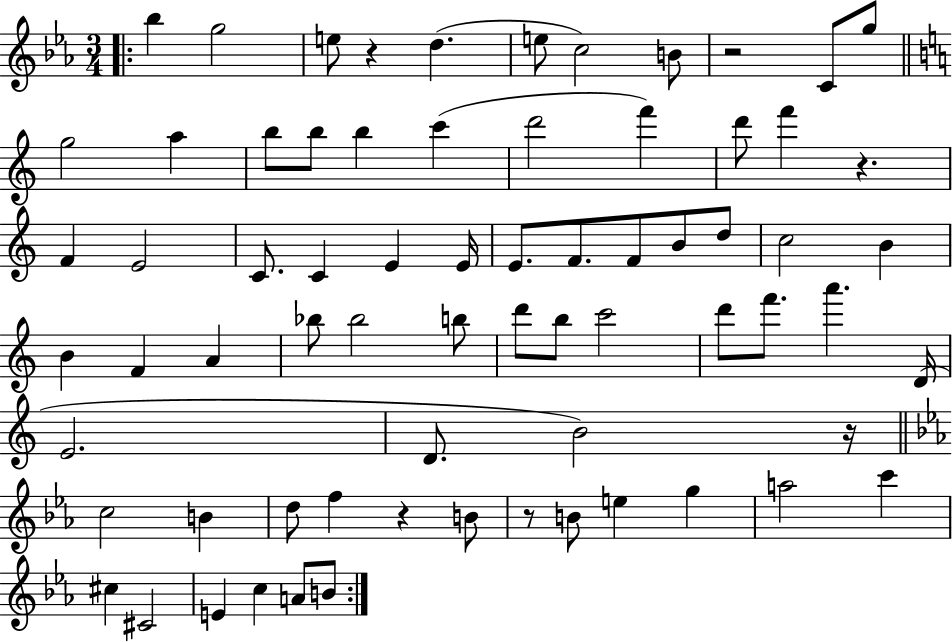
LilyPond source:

{
  \clef treble
  \numericTimeSignature
  \time 3/4
  \key ees \major
  \repeat volta 2 { \bar ".|:" bes''4 g''2 | e''8 r4 d''4.( | e''8 c''2) b'8 | r2 c'8 g''8 | \break \bar "||" \break \key c \major g''2 a''4 | b''8 b''8 b''4 c'''4( | d'''2 f'''4) | d'''8 f'''4 r4. | \break f'4 e'2 | c'8. c'4 e'4 e'16 | e'8. f'8. f'8 b'8 d''8 | c''2 b'4 | \break b'4 f'4 a'4 | bes''8 bes''2 b''8 | d'''8 b''8 c'''2 | d'''8 f'''8. a'''4. d'16( | \break e'2. | d'8. b'2) r16 | \bar "||" \break \key c \minor c''2 b'4 | d''8 f''4 r4 b'8 | r8 b'8 e''4 g''4 | a''2 c'''4 | \break cis''4 cis'2 | e'4 c''4 a'8 b'8 | }
}